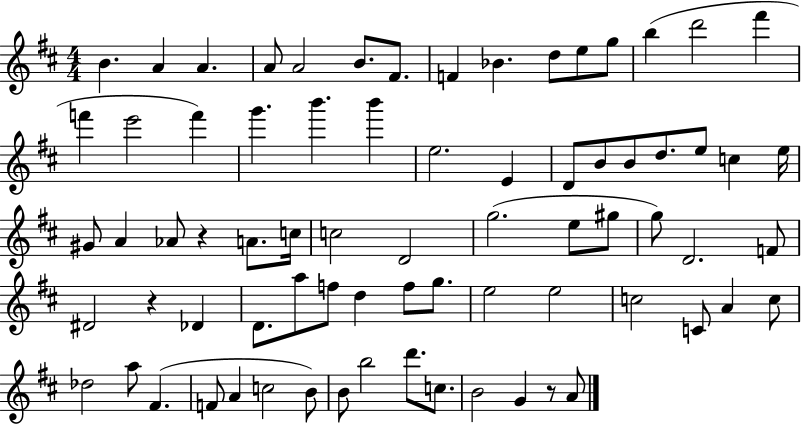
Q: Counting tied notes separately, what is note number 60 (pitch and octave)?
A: F#4